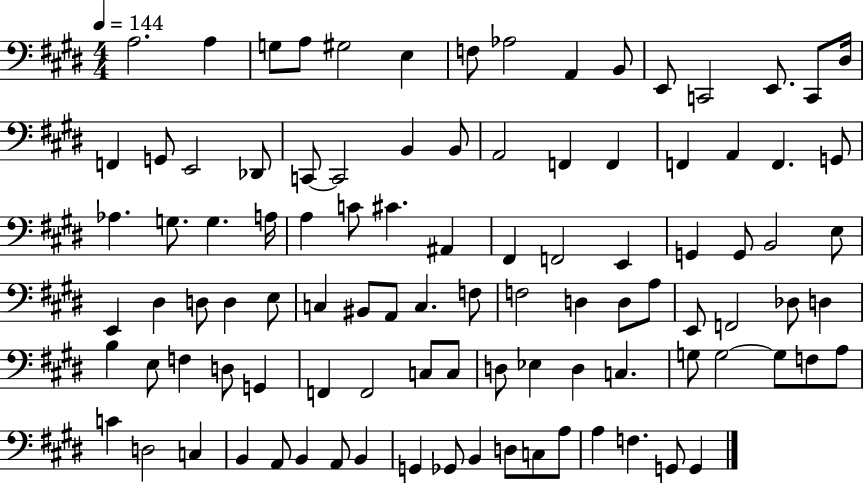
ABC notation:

X:1
T:
M:4/4
L:1/8
Q:1/4=144
K:E clef=bass
A,6 A,2 | =G, A, ^G,4 E,2 | =F, _A,4 =A,,2 B,, | E,, =C,,4 E,,3/2 =C,, D,/2 |
=F,,2 =G,, E,,4 _D,, | =C,,- =C,,4 B,,2 B,, | A,,4 =F,,2 =F,,2 | =F,,2 A,,2 =F,,3 =G,, |
_A,3 =G,3/2 =G,3 =A,/2 | A,2 =C ^C3 ^A,,2 | F,,2 =F,,4 E,,2 | =G,,2 =G,, B,,4 E, |
E,,2 D,2 =D, =D,2 E, | =C,2 ^B,, A,, =C,3 =F, | =F,4 =D,2 =D, A, | E,, =F,,4 _D, =D,2 |
B,2 E, =F,2 =D, =G,,2 | =F,,2 =F,,4 =C, =C, | =D, _E,2 =D,2 =C,3 | =G, =G,4- =G, =F, A, |
=C2 =D,4 =C,2 | B,,2 A,, B,,2 A,, B,,2 | =G,,2 _G,, B,,2 =D, =C, A, | A,2 =F,3 =G,, =G,,2 |]